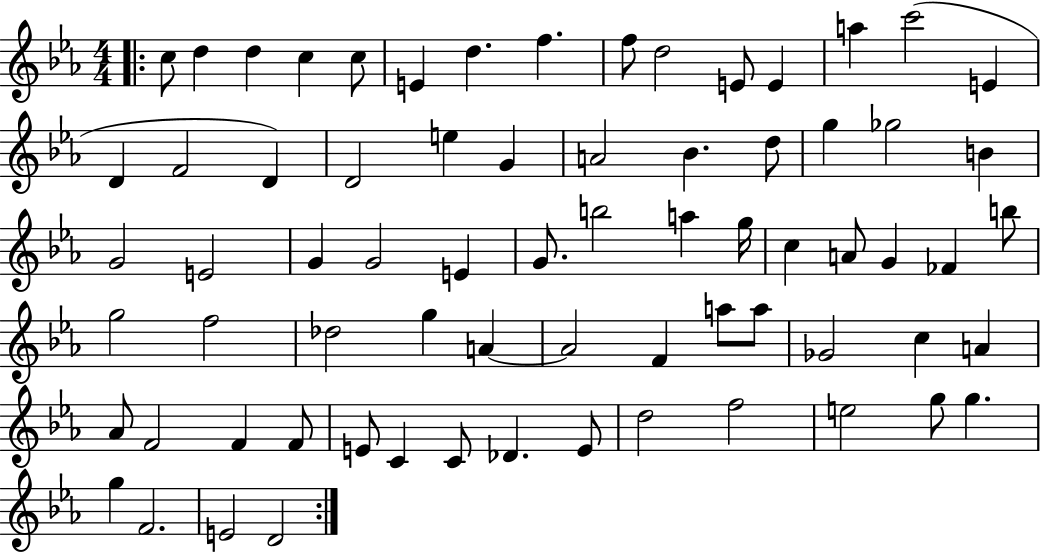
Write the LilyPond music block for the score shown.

{
  \clef treble
  \numericTimeSignature
  \time 4/4
  \key ees \major
  \repeat volta 2 { \bar ".|:" c''8 d''4 d''4 c''4 c''8 | e'4 d''4. f''4. | f''8 d''2 e'8 e'4 | a''4 c'''2( e'4 | \break d'4 f'2 d'4) | d'2 e''4 g'4 | a'2 bes'4. d''8 | g''4 ges''2 b'4 | \break g'2 e'2 | g'4 g'2 e'4 | g'8. b''2 a''4 g''16 | c''4 a'8 g'4 fes'4 b''8 | \break g''2 f''2 | des''2 g''4 a'4~ | a'2 f'4 a''8 a''8 | ges'2 c''4 a'4 | \break aes'8 f'2 f'4 f'8 | e'8 c'4 c'8 des'4. e'8 | d''2 f''2 | e''2 g''8 g''4. | \break g''4 f'2. | e'2 d'2 | }
}